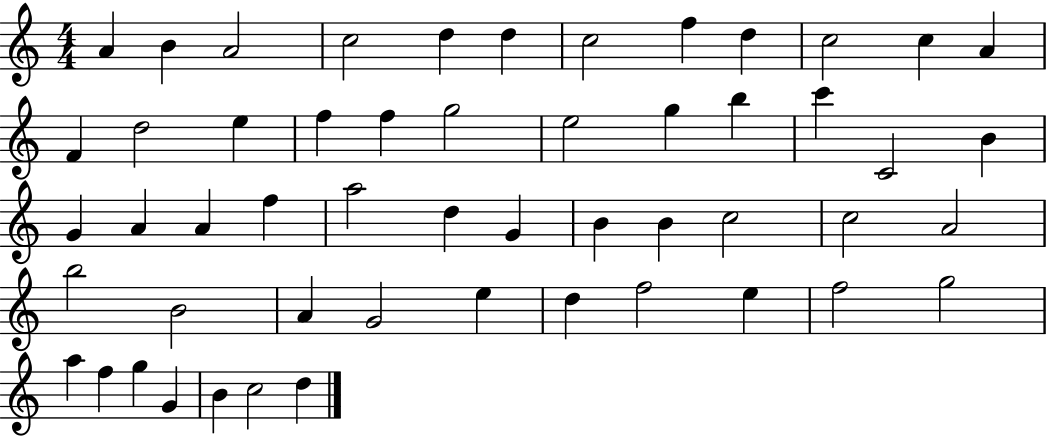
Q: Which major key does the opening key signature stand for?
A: C major